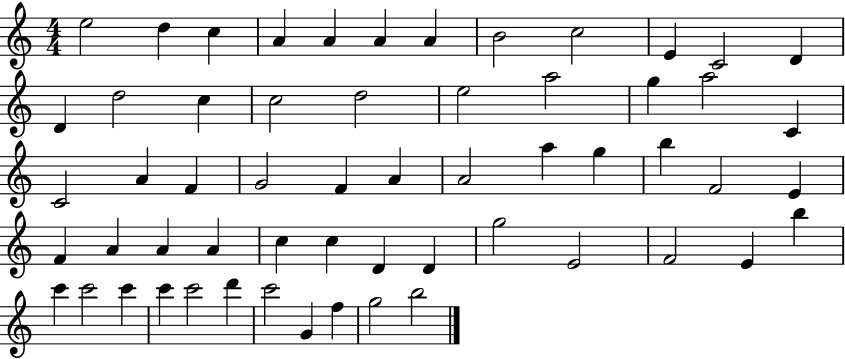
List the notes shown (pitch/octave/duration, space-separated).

E5/h D5/q C5/q A4/q A4/q A4/q A4/q B4/h C5/h E4/q C4/h D4/q D4/q D5/h C5/q C5/h D5/h E5/h A5/h G5/q A5/h C4/q C4/h A4/q F4/q G4/h F4/q A4/q A4/h A5/q G5/q B5/q F4/h E4/q F4/q A4/q A4/q A4/q C5/q C5/q D4/q D4/q G5/h E4/h F4/h E4/q B5/q C6/q C6/h C6/q C6/q C6/h D6/q C6/h G4/q F5/q G5/h B5/h